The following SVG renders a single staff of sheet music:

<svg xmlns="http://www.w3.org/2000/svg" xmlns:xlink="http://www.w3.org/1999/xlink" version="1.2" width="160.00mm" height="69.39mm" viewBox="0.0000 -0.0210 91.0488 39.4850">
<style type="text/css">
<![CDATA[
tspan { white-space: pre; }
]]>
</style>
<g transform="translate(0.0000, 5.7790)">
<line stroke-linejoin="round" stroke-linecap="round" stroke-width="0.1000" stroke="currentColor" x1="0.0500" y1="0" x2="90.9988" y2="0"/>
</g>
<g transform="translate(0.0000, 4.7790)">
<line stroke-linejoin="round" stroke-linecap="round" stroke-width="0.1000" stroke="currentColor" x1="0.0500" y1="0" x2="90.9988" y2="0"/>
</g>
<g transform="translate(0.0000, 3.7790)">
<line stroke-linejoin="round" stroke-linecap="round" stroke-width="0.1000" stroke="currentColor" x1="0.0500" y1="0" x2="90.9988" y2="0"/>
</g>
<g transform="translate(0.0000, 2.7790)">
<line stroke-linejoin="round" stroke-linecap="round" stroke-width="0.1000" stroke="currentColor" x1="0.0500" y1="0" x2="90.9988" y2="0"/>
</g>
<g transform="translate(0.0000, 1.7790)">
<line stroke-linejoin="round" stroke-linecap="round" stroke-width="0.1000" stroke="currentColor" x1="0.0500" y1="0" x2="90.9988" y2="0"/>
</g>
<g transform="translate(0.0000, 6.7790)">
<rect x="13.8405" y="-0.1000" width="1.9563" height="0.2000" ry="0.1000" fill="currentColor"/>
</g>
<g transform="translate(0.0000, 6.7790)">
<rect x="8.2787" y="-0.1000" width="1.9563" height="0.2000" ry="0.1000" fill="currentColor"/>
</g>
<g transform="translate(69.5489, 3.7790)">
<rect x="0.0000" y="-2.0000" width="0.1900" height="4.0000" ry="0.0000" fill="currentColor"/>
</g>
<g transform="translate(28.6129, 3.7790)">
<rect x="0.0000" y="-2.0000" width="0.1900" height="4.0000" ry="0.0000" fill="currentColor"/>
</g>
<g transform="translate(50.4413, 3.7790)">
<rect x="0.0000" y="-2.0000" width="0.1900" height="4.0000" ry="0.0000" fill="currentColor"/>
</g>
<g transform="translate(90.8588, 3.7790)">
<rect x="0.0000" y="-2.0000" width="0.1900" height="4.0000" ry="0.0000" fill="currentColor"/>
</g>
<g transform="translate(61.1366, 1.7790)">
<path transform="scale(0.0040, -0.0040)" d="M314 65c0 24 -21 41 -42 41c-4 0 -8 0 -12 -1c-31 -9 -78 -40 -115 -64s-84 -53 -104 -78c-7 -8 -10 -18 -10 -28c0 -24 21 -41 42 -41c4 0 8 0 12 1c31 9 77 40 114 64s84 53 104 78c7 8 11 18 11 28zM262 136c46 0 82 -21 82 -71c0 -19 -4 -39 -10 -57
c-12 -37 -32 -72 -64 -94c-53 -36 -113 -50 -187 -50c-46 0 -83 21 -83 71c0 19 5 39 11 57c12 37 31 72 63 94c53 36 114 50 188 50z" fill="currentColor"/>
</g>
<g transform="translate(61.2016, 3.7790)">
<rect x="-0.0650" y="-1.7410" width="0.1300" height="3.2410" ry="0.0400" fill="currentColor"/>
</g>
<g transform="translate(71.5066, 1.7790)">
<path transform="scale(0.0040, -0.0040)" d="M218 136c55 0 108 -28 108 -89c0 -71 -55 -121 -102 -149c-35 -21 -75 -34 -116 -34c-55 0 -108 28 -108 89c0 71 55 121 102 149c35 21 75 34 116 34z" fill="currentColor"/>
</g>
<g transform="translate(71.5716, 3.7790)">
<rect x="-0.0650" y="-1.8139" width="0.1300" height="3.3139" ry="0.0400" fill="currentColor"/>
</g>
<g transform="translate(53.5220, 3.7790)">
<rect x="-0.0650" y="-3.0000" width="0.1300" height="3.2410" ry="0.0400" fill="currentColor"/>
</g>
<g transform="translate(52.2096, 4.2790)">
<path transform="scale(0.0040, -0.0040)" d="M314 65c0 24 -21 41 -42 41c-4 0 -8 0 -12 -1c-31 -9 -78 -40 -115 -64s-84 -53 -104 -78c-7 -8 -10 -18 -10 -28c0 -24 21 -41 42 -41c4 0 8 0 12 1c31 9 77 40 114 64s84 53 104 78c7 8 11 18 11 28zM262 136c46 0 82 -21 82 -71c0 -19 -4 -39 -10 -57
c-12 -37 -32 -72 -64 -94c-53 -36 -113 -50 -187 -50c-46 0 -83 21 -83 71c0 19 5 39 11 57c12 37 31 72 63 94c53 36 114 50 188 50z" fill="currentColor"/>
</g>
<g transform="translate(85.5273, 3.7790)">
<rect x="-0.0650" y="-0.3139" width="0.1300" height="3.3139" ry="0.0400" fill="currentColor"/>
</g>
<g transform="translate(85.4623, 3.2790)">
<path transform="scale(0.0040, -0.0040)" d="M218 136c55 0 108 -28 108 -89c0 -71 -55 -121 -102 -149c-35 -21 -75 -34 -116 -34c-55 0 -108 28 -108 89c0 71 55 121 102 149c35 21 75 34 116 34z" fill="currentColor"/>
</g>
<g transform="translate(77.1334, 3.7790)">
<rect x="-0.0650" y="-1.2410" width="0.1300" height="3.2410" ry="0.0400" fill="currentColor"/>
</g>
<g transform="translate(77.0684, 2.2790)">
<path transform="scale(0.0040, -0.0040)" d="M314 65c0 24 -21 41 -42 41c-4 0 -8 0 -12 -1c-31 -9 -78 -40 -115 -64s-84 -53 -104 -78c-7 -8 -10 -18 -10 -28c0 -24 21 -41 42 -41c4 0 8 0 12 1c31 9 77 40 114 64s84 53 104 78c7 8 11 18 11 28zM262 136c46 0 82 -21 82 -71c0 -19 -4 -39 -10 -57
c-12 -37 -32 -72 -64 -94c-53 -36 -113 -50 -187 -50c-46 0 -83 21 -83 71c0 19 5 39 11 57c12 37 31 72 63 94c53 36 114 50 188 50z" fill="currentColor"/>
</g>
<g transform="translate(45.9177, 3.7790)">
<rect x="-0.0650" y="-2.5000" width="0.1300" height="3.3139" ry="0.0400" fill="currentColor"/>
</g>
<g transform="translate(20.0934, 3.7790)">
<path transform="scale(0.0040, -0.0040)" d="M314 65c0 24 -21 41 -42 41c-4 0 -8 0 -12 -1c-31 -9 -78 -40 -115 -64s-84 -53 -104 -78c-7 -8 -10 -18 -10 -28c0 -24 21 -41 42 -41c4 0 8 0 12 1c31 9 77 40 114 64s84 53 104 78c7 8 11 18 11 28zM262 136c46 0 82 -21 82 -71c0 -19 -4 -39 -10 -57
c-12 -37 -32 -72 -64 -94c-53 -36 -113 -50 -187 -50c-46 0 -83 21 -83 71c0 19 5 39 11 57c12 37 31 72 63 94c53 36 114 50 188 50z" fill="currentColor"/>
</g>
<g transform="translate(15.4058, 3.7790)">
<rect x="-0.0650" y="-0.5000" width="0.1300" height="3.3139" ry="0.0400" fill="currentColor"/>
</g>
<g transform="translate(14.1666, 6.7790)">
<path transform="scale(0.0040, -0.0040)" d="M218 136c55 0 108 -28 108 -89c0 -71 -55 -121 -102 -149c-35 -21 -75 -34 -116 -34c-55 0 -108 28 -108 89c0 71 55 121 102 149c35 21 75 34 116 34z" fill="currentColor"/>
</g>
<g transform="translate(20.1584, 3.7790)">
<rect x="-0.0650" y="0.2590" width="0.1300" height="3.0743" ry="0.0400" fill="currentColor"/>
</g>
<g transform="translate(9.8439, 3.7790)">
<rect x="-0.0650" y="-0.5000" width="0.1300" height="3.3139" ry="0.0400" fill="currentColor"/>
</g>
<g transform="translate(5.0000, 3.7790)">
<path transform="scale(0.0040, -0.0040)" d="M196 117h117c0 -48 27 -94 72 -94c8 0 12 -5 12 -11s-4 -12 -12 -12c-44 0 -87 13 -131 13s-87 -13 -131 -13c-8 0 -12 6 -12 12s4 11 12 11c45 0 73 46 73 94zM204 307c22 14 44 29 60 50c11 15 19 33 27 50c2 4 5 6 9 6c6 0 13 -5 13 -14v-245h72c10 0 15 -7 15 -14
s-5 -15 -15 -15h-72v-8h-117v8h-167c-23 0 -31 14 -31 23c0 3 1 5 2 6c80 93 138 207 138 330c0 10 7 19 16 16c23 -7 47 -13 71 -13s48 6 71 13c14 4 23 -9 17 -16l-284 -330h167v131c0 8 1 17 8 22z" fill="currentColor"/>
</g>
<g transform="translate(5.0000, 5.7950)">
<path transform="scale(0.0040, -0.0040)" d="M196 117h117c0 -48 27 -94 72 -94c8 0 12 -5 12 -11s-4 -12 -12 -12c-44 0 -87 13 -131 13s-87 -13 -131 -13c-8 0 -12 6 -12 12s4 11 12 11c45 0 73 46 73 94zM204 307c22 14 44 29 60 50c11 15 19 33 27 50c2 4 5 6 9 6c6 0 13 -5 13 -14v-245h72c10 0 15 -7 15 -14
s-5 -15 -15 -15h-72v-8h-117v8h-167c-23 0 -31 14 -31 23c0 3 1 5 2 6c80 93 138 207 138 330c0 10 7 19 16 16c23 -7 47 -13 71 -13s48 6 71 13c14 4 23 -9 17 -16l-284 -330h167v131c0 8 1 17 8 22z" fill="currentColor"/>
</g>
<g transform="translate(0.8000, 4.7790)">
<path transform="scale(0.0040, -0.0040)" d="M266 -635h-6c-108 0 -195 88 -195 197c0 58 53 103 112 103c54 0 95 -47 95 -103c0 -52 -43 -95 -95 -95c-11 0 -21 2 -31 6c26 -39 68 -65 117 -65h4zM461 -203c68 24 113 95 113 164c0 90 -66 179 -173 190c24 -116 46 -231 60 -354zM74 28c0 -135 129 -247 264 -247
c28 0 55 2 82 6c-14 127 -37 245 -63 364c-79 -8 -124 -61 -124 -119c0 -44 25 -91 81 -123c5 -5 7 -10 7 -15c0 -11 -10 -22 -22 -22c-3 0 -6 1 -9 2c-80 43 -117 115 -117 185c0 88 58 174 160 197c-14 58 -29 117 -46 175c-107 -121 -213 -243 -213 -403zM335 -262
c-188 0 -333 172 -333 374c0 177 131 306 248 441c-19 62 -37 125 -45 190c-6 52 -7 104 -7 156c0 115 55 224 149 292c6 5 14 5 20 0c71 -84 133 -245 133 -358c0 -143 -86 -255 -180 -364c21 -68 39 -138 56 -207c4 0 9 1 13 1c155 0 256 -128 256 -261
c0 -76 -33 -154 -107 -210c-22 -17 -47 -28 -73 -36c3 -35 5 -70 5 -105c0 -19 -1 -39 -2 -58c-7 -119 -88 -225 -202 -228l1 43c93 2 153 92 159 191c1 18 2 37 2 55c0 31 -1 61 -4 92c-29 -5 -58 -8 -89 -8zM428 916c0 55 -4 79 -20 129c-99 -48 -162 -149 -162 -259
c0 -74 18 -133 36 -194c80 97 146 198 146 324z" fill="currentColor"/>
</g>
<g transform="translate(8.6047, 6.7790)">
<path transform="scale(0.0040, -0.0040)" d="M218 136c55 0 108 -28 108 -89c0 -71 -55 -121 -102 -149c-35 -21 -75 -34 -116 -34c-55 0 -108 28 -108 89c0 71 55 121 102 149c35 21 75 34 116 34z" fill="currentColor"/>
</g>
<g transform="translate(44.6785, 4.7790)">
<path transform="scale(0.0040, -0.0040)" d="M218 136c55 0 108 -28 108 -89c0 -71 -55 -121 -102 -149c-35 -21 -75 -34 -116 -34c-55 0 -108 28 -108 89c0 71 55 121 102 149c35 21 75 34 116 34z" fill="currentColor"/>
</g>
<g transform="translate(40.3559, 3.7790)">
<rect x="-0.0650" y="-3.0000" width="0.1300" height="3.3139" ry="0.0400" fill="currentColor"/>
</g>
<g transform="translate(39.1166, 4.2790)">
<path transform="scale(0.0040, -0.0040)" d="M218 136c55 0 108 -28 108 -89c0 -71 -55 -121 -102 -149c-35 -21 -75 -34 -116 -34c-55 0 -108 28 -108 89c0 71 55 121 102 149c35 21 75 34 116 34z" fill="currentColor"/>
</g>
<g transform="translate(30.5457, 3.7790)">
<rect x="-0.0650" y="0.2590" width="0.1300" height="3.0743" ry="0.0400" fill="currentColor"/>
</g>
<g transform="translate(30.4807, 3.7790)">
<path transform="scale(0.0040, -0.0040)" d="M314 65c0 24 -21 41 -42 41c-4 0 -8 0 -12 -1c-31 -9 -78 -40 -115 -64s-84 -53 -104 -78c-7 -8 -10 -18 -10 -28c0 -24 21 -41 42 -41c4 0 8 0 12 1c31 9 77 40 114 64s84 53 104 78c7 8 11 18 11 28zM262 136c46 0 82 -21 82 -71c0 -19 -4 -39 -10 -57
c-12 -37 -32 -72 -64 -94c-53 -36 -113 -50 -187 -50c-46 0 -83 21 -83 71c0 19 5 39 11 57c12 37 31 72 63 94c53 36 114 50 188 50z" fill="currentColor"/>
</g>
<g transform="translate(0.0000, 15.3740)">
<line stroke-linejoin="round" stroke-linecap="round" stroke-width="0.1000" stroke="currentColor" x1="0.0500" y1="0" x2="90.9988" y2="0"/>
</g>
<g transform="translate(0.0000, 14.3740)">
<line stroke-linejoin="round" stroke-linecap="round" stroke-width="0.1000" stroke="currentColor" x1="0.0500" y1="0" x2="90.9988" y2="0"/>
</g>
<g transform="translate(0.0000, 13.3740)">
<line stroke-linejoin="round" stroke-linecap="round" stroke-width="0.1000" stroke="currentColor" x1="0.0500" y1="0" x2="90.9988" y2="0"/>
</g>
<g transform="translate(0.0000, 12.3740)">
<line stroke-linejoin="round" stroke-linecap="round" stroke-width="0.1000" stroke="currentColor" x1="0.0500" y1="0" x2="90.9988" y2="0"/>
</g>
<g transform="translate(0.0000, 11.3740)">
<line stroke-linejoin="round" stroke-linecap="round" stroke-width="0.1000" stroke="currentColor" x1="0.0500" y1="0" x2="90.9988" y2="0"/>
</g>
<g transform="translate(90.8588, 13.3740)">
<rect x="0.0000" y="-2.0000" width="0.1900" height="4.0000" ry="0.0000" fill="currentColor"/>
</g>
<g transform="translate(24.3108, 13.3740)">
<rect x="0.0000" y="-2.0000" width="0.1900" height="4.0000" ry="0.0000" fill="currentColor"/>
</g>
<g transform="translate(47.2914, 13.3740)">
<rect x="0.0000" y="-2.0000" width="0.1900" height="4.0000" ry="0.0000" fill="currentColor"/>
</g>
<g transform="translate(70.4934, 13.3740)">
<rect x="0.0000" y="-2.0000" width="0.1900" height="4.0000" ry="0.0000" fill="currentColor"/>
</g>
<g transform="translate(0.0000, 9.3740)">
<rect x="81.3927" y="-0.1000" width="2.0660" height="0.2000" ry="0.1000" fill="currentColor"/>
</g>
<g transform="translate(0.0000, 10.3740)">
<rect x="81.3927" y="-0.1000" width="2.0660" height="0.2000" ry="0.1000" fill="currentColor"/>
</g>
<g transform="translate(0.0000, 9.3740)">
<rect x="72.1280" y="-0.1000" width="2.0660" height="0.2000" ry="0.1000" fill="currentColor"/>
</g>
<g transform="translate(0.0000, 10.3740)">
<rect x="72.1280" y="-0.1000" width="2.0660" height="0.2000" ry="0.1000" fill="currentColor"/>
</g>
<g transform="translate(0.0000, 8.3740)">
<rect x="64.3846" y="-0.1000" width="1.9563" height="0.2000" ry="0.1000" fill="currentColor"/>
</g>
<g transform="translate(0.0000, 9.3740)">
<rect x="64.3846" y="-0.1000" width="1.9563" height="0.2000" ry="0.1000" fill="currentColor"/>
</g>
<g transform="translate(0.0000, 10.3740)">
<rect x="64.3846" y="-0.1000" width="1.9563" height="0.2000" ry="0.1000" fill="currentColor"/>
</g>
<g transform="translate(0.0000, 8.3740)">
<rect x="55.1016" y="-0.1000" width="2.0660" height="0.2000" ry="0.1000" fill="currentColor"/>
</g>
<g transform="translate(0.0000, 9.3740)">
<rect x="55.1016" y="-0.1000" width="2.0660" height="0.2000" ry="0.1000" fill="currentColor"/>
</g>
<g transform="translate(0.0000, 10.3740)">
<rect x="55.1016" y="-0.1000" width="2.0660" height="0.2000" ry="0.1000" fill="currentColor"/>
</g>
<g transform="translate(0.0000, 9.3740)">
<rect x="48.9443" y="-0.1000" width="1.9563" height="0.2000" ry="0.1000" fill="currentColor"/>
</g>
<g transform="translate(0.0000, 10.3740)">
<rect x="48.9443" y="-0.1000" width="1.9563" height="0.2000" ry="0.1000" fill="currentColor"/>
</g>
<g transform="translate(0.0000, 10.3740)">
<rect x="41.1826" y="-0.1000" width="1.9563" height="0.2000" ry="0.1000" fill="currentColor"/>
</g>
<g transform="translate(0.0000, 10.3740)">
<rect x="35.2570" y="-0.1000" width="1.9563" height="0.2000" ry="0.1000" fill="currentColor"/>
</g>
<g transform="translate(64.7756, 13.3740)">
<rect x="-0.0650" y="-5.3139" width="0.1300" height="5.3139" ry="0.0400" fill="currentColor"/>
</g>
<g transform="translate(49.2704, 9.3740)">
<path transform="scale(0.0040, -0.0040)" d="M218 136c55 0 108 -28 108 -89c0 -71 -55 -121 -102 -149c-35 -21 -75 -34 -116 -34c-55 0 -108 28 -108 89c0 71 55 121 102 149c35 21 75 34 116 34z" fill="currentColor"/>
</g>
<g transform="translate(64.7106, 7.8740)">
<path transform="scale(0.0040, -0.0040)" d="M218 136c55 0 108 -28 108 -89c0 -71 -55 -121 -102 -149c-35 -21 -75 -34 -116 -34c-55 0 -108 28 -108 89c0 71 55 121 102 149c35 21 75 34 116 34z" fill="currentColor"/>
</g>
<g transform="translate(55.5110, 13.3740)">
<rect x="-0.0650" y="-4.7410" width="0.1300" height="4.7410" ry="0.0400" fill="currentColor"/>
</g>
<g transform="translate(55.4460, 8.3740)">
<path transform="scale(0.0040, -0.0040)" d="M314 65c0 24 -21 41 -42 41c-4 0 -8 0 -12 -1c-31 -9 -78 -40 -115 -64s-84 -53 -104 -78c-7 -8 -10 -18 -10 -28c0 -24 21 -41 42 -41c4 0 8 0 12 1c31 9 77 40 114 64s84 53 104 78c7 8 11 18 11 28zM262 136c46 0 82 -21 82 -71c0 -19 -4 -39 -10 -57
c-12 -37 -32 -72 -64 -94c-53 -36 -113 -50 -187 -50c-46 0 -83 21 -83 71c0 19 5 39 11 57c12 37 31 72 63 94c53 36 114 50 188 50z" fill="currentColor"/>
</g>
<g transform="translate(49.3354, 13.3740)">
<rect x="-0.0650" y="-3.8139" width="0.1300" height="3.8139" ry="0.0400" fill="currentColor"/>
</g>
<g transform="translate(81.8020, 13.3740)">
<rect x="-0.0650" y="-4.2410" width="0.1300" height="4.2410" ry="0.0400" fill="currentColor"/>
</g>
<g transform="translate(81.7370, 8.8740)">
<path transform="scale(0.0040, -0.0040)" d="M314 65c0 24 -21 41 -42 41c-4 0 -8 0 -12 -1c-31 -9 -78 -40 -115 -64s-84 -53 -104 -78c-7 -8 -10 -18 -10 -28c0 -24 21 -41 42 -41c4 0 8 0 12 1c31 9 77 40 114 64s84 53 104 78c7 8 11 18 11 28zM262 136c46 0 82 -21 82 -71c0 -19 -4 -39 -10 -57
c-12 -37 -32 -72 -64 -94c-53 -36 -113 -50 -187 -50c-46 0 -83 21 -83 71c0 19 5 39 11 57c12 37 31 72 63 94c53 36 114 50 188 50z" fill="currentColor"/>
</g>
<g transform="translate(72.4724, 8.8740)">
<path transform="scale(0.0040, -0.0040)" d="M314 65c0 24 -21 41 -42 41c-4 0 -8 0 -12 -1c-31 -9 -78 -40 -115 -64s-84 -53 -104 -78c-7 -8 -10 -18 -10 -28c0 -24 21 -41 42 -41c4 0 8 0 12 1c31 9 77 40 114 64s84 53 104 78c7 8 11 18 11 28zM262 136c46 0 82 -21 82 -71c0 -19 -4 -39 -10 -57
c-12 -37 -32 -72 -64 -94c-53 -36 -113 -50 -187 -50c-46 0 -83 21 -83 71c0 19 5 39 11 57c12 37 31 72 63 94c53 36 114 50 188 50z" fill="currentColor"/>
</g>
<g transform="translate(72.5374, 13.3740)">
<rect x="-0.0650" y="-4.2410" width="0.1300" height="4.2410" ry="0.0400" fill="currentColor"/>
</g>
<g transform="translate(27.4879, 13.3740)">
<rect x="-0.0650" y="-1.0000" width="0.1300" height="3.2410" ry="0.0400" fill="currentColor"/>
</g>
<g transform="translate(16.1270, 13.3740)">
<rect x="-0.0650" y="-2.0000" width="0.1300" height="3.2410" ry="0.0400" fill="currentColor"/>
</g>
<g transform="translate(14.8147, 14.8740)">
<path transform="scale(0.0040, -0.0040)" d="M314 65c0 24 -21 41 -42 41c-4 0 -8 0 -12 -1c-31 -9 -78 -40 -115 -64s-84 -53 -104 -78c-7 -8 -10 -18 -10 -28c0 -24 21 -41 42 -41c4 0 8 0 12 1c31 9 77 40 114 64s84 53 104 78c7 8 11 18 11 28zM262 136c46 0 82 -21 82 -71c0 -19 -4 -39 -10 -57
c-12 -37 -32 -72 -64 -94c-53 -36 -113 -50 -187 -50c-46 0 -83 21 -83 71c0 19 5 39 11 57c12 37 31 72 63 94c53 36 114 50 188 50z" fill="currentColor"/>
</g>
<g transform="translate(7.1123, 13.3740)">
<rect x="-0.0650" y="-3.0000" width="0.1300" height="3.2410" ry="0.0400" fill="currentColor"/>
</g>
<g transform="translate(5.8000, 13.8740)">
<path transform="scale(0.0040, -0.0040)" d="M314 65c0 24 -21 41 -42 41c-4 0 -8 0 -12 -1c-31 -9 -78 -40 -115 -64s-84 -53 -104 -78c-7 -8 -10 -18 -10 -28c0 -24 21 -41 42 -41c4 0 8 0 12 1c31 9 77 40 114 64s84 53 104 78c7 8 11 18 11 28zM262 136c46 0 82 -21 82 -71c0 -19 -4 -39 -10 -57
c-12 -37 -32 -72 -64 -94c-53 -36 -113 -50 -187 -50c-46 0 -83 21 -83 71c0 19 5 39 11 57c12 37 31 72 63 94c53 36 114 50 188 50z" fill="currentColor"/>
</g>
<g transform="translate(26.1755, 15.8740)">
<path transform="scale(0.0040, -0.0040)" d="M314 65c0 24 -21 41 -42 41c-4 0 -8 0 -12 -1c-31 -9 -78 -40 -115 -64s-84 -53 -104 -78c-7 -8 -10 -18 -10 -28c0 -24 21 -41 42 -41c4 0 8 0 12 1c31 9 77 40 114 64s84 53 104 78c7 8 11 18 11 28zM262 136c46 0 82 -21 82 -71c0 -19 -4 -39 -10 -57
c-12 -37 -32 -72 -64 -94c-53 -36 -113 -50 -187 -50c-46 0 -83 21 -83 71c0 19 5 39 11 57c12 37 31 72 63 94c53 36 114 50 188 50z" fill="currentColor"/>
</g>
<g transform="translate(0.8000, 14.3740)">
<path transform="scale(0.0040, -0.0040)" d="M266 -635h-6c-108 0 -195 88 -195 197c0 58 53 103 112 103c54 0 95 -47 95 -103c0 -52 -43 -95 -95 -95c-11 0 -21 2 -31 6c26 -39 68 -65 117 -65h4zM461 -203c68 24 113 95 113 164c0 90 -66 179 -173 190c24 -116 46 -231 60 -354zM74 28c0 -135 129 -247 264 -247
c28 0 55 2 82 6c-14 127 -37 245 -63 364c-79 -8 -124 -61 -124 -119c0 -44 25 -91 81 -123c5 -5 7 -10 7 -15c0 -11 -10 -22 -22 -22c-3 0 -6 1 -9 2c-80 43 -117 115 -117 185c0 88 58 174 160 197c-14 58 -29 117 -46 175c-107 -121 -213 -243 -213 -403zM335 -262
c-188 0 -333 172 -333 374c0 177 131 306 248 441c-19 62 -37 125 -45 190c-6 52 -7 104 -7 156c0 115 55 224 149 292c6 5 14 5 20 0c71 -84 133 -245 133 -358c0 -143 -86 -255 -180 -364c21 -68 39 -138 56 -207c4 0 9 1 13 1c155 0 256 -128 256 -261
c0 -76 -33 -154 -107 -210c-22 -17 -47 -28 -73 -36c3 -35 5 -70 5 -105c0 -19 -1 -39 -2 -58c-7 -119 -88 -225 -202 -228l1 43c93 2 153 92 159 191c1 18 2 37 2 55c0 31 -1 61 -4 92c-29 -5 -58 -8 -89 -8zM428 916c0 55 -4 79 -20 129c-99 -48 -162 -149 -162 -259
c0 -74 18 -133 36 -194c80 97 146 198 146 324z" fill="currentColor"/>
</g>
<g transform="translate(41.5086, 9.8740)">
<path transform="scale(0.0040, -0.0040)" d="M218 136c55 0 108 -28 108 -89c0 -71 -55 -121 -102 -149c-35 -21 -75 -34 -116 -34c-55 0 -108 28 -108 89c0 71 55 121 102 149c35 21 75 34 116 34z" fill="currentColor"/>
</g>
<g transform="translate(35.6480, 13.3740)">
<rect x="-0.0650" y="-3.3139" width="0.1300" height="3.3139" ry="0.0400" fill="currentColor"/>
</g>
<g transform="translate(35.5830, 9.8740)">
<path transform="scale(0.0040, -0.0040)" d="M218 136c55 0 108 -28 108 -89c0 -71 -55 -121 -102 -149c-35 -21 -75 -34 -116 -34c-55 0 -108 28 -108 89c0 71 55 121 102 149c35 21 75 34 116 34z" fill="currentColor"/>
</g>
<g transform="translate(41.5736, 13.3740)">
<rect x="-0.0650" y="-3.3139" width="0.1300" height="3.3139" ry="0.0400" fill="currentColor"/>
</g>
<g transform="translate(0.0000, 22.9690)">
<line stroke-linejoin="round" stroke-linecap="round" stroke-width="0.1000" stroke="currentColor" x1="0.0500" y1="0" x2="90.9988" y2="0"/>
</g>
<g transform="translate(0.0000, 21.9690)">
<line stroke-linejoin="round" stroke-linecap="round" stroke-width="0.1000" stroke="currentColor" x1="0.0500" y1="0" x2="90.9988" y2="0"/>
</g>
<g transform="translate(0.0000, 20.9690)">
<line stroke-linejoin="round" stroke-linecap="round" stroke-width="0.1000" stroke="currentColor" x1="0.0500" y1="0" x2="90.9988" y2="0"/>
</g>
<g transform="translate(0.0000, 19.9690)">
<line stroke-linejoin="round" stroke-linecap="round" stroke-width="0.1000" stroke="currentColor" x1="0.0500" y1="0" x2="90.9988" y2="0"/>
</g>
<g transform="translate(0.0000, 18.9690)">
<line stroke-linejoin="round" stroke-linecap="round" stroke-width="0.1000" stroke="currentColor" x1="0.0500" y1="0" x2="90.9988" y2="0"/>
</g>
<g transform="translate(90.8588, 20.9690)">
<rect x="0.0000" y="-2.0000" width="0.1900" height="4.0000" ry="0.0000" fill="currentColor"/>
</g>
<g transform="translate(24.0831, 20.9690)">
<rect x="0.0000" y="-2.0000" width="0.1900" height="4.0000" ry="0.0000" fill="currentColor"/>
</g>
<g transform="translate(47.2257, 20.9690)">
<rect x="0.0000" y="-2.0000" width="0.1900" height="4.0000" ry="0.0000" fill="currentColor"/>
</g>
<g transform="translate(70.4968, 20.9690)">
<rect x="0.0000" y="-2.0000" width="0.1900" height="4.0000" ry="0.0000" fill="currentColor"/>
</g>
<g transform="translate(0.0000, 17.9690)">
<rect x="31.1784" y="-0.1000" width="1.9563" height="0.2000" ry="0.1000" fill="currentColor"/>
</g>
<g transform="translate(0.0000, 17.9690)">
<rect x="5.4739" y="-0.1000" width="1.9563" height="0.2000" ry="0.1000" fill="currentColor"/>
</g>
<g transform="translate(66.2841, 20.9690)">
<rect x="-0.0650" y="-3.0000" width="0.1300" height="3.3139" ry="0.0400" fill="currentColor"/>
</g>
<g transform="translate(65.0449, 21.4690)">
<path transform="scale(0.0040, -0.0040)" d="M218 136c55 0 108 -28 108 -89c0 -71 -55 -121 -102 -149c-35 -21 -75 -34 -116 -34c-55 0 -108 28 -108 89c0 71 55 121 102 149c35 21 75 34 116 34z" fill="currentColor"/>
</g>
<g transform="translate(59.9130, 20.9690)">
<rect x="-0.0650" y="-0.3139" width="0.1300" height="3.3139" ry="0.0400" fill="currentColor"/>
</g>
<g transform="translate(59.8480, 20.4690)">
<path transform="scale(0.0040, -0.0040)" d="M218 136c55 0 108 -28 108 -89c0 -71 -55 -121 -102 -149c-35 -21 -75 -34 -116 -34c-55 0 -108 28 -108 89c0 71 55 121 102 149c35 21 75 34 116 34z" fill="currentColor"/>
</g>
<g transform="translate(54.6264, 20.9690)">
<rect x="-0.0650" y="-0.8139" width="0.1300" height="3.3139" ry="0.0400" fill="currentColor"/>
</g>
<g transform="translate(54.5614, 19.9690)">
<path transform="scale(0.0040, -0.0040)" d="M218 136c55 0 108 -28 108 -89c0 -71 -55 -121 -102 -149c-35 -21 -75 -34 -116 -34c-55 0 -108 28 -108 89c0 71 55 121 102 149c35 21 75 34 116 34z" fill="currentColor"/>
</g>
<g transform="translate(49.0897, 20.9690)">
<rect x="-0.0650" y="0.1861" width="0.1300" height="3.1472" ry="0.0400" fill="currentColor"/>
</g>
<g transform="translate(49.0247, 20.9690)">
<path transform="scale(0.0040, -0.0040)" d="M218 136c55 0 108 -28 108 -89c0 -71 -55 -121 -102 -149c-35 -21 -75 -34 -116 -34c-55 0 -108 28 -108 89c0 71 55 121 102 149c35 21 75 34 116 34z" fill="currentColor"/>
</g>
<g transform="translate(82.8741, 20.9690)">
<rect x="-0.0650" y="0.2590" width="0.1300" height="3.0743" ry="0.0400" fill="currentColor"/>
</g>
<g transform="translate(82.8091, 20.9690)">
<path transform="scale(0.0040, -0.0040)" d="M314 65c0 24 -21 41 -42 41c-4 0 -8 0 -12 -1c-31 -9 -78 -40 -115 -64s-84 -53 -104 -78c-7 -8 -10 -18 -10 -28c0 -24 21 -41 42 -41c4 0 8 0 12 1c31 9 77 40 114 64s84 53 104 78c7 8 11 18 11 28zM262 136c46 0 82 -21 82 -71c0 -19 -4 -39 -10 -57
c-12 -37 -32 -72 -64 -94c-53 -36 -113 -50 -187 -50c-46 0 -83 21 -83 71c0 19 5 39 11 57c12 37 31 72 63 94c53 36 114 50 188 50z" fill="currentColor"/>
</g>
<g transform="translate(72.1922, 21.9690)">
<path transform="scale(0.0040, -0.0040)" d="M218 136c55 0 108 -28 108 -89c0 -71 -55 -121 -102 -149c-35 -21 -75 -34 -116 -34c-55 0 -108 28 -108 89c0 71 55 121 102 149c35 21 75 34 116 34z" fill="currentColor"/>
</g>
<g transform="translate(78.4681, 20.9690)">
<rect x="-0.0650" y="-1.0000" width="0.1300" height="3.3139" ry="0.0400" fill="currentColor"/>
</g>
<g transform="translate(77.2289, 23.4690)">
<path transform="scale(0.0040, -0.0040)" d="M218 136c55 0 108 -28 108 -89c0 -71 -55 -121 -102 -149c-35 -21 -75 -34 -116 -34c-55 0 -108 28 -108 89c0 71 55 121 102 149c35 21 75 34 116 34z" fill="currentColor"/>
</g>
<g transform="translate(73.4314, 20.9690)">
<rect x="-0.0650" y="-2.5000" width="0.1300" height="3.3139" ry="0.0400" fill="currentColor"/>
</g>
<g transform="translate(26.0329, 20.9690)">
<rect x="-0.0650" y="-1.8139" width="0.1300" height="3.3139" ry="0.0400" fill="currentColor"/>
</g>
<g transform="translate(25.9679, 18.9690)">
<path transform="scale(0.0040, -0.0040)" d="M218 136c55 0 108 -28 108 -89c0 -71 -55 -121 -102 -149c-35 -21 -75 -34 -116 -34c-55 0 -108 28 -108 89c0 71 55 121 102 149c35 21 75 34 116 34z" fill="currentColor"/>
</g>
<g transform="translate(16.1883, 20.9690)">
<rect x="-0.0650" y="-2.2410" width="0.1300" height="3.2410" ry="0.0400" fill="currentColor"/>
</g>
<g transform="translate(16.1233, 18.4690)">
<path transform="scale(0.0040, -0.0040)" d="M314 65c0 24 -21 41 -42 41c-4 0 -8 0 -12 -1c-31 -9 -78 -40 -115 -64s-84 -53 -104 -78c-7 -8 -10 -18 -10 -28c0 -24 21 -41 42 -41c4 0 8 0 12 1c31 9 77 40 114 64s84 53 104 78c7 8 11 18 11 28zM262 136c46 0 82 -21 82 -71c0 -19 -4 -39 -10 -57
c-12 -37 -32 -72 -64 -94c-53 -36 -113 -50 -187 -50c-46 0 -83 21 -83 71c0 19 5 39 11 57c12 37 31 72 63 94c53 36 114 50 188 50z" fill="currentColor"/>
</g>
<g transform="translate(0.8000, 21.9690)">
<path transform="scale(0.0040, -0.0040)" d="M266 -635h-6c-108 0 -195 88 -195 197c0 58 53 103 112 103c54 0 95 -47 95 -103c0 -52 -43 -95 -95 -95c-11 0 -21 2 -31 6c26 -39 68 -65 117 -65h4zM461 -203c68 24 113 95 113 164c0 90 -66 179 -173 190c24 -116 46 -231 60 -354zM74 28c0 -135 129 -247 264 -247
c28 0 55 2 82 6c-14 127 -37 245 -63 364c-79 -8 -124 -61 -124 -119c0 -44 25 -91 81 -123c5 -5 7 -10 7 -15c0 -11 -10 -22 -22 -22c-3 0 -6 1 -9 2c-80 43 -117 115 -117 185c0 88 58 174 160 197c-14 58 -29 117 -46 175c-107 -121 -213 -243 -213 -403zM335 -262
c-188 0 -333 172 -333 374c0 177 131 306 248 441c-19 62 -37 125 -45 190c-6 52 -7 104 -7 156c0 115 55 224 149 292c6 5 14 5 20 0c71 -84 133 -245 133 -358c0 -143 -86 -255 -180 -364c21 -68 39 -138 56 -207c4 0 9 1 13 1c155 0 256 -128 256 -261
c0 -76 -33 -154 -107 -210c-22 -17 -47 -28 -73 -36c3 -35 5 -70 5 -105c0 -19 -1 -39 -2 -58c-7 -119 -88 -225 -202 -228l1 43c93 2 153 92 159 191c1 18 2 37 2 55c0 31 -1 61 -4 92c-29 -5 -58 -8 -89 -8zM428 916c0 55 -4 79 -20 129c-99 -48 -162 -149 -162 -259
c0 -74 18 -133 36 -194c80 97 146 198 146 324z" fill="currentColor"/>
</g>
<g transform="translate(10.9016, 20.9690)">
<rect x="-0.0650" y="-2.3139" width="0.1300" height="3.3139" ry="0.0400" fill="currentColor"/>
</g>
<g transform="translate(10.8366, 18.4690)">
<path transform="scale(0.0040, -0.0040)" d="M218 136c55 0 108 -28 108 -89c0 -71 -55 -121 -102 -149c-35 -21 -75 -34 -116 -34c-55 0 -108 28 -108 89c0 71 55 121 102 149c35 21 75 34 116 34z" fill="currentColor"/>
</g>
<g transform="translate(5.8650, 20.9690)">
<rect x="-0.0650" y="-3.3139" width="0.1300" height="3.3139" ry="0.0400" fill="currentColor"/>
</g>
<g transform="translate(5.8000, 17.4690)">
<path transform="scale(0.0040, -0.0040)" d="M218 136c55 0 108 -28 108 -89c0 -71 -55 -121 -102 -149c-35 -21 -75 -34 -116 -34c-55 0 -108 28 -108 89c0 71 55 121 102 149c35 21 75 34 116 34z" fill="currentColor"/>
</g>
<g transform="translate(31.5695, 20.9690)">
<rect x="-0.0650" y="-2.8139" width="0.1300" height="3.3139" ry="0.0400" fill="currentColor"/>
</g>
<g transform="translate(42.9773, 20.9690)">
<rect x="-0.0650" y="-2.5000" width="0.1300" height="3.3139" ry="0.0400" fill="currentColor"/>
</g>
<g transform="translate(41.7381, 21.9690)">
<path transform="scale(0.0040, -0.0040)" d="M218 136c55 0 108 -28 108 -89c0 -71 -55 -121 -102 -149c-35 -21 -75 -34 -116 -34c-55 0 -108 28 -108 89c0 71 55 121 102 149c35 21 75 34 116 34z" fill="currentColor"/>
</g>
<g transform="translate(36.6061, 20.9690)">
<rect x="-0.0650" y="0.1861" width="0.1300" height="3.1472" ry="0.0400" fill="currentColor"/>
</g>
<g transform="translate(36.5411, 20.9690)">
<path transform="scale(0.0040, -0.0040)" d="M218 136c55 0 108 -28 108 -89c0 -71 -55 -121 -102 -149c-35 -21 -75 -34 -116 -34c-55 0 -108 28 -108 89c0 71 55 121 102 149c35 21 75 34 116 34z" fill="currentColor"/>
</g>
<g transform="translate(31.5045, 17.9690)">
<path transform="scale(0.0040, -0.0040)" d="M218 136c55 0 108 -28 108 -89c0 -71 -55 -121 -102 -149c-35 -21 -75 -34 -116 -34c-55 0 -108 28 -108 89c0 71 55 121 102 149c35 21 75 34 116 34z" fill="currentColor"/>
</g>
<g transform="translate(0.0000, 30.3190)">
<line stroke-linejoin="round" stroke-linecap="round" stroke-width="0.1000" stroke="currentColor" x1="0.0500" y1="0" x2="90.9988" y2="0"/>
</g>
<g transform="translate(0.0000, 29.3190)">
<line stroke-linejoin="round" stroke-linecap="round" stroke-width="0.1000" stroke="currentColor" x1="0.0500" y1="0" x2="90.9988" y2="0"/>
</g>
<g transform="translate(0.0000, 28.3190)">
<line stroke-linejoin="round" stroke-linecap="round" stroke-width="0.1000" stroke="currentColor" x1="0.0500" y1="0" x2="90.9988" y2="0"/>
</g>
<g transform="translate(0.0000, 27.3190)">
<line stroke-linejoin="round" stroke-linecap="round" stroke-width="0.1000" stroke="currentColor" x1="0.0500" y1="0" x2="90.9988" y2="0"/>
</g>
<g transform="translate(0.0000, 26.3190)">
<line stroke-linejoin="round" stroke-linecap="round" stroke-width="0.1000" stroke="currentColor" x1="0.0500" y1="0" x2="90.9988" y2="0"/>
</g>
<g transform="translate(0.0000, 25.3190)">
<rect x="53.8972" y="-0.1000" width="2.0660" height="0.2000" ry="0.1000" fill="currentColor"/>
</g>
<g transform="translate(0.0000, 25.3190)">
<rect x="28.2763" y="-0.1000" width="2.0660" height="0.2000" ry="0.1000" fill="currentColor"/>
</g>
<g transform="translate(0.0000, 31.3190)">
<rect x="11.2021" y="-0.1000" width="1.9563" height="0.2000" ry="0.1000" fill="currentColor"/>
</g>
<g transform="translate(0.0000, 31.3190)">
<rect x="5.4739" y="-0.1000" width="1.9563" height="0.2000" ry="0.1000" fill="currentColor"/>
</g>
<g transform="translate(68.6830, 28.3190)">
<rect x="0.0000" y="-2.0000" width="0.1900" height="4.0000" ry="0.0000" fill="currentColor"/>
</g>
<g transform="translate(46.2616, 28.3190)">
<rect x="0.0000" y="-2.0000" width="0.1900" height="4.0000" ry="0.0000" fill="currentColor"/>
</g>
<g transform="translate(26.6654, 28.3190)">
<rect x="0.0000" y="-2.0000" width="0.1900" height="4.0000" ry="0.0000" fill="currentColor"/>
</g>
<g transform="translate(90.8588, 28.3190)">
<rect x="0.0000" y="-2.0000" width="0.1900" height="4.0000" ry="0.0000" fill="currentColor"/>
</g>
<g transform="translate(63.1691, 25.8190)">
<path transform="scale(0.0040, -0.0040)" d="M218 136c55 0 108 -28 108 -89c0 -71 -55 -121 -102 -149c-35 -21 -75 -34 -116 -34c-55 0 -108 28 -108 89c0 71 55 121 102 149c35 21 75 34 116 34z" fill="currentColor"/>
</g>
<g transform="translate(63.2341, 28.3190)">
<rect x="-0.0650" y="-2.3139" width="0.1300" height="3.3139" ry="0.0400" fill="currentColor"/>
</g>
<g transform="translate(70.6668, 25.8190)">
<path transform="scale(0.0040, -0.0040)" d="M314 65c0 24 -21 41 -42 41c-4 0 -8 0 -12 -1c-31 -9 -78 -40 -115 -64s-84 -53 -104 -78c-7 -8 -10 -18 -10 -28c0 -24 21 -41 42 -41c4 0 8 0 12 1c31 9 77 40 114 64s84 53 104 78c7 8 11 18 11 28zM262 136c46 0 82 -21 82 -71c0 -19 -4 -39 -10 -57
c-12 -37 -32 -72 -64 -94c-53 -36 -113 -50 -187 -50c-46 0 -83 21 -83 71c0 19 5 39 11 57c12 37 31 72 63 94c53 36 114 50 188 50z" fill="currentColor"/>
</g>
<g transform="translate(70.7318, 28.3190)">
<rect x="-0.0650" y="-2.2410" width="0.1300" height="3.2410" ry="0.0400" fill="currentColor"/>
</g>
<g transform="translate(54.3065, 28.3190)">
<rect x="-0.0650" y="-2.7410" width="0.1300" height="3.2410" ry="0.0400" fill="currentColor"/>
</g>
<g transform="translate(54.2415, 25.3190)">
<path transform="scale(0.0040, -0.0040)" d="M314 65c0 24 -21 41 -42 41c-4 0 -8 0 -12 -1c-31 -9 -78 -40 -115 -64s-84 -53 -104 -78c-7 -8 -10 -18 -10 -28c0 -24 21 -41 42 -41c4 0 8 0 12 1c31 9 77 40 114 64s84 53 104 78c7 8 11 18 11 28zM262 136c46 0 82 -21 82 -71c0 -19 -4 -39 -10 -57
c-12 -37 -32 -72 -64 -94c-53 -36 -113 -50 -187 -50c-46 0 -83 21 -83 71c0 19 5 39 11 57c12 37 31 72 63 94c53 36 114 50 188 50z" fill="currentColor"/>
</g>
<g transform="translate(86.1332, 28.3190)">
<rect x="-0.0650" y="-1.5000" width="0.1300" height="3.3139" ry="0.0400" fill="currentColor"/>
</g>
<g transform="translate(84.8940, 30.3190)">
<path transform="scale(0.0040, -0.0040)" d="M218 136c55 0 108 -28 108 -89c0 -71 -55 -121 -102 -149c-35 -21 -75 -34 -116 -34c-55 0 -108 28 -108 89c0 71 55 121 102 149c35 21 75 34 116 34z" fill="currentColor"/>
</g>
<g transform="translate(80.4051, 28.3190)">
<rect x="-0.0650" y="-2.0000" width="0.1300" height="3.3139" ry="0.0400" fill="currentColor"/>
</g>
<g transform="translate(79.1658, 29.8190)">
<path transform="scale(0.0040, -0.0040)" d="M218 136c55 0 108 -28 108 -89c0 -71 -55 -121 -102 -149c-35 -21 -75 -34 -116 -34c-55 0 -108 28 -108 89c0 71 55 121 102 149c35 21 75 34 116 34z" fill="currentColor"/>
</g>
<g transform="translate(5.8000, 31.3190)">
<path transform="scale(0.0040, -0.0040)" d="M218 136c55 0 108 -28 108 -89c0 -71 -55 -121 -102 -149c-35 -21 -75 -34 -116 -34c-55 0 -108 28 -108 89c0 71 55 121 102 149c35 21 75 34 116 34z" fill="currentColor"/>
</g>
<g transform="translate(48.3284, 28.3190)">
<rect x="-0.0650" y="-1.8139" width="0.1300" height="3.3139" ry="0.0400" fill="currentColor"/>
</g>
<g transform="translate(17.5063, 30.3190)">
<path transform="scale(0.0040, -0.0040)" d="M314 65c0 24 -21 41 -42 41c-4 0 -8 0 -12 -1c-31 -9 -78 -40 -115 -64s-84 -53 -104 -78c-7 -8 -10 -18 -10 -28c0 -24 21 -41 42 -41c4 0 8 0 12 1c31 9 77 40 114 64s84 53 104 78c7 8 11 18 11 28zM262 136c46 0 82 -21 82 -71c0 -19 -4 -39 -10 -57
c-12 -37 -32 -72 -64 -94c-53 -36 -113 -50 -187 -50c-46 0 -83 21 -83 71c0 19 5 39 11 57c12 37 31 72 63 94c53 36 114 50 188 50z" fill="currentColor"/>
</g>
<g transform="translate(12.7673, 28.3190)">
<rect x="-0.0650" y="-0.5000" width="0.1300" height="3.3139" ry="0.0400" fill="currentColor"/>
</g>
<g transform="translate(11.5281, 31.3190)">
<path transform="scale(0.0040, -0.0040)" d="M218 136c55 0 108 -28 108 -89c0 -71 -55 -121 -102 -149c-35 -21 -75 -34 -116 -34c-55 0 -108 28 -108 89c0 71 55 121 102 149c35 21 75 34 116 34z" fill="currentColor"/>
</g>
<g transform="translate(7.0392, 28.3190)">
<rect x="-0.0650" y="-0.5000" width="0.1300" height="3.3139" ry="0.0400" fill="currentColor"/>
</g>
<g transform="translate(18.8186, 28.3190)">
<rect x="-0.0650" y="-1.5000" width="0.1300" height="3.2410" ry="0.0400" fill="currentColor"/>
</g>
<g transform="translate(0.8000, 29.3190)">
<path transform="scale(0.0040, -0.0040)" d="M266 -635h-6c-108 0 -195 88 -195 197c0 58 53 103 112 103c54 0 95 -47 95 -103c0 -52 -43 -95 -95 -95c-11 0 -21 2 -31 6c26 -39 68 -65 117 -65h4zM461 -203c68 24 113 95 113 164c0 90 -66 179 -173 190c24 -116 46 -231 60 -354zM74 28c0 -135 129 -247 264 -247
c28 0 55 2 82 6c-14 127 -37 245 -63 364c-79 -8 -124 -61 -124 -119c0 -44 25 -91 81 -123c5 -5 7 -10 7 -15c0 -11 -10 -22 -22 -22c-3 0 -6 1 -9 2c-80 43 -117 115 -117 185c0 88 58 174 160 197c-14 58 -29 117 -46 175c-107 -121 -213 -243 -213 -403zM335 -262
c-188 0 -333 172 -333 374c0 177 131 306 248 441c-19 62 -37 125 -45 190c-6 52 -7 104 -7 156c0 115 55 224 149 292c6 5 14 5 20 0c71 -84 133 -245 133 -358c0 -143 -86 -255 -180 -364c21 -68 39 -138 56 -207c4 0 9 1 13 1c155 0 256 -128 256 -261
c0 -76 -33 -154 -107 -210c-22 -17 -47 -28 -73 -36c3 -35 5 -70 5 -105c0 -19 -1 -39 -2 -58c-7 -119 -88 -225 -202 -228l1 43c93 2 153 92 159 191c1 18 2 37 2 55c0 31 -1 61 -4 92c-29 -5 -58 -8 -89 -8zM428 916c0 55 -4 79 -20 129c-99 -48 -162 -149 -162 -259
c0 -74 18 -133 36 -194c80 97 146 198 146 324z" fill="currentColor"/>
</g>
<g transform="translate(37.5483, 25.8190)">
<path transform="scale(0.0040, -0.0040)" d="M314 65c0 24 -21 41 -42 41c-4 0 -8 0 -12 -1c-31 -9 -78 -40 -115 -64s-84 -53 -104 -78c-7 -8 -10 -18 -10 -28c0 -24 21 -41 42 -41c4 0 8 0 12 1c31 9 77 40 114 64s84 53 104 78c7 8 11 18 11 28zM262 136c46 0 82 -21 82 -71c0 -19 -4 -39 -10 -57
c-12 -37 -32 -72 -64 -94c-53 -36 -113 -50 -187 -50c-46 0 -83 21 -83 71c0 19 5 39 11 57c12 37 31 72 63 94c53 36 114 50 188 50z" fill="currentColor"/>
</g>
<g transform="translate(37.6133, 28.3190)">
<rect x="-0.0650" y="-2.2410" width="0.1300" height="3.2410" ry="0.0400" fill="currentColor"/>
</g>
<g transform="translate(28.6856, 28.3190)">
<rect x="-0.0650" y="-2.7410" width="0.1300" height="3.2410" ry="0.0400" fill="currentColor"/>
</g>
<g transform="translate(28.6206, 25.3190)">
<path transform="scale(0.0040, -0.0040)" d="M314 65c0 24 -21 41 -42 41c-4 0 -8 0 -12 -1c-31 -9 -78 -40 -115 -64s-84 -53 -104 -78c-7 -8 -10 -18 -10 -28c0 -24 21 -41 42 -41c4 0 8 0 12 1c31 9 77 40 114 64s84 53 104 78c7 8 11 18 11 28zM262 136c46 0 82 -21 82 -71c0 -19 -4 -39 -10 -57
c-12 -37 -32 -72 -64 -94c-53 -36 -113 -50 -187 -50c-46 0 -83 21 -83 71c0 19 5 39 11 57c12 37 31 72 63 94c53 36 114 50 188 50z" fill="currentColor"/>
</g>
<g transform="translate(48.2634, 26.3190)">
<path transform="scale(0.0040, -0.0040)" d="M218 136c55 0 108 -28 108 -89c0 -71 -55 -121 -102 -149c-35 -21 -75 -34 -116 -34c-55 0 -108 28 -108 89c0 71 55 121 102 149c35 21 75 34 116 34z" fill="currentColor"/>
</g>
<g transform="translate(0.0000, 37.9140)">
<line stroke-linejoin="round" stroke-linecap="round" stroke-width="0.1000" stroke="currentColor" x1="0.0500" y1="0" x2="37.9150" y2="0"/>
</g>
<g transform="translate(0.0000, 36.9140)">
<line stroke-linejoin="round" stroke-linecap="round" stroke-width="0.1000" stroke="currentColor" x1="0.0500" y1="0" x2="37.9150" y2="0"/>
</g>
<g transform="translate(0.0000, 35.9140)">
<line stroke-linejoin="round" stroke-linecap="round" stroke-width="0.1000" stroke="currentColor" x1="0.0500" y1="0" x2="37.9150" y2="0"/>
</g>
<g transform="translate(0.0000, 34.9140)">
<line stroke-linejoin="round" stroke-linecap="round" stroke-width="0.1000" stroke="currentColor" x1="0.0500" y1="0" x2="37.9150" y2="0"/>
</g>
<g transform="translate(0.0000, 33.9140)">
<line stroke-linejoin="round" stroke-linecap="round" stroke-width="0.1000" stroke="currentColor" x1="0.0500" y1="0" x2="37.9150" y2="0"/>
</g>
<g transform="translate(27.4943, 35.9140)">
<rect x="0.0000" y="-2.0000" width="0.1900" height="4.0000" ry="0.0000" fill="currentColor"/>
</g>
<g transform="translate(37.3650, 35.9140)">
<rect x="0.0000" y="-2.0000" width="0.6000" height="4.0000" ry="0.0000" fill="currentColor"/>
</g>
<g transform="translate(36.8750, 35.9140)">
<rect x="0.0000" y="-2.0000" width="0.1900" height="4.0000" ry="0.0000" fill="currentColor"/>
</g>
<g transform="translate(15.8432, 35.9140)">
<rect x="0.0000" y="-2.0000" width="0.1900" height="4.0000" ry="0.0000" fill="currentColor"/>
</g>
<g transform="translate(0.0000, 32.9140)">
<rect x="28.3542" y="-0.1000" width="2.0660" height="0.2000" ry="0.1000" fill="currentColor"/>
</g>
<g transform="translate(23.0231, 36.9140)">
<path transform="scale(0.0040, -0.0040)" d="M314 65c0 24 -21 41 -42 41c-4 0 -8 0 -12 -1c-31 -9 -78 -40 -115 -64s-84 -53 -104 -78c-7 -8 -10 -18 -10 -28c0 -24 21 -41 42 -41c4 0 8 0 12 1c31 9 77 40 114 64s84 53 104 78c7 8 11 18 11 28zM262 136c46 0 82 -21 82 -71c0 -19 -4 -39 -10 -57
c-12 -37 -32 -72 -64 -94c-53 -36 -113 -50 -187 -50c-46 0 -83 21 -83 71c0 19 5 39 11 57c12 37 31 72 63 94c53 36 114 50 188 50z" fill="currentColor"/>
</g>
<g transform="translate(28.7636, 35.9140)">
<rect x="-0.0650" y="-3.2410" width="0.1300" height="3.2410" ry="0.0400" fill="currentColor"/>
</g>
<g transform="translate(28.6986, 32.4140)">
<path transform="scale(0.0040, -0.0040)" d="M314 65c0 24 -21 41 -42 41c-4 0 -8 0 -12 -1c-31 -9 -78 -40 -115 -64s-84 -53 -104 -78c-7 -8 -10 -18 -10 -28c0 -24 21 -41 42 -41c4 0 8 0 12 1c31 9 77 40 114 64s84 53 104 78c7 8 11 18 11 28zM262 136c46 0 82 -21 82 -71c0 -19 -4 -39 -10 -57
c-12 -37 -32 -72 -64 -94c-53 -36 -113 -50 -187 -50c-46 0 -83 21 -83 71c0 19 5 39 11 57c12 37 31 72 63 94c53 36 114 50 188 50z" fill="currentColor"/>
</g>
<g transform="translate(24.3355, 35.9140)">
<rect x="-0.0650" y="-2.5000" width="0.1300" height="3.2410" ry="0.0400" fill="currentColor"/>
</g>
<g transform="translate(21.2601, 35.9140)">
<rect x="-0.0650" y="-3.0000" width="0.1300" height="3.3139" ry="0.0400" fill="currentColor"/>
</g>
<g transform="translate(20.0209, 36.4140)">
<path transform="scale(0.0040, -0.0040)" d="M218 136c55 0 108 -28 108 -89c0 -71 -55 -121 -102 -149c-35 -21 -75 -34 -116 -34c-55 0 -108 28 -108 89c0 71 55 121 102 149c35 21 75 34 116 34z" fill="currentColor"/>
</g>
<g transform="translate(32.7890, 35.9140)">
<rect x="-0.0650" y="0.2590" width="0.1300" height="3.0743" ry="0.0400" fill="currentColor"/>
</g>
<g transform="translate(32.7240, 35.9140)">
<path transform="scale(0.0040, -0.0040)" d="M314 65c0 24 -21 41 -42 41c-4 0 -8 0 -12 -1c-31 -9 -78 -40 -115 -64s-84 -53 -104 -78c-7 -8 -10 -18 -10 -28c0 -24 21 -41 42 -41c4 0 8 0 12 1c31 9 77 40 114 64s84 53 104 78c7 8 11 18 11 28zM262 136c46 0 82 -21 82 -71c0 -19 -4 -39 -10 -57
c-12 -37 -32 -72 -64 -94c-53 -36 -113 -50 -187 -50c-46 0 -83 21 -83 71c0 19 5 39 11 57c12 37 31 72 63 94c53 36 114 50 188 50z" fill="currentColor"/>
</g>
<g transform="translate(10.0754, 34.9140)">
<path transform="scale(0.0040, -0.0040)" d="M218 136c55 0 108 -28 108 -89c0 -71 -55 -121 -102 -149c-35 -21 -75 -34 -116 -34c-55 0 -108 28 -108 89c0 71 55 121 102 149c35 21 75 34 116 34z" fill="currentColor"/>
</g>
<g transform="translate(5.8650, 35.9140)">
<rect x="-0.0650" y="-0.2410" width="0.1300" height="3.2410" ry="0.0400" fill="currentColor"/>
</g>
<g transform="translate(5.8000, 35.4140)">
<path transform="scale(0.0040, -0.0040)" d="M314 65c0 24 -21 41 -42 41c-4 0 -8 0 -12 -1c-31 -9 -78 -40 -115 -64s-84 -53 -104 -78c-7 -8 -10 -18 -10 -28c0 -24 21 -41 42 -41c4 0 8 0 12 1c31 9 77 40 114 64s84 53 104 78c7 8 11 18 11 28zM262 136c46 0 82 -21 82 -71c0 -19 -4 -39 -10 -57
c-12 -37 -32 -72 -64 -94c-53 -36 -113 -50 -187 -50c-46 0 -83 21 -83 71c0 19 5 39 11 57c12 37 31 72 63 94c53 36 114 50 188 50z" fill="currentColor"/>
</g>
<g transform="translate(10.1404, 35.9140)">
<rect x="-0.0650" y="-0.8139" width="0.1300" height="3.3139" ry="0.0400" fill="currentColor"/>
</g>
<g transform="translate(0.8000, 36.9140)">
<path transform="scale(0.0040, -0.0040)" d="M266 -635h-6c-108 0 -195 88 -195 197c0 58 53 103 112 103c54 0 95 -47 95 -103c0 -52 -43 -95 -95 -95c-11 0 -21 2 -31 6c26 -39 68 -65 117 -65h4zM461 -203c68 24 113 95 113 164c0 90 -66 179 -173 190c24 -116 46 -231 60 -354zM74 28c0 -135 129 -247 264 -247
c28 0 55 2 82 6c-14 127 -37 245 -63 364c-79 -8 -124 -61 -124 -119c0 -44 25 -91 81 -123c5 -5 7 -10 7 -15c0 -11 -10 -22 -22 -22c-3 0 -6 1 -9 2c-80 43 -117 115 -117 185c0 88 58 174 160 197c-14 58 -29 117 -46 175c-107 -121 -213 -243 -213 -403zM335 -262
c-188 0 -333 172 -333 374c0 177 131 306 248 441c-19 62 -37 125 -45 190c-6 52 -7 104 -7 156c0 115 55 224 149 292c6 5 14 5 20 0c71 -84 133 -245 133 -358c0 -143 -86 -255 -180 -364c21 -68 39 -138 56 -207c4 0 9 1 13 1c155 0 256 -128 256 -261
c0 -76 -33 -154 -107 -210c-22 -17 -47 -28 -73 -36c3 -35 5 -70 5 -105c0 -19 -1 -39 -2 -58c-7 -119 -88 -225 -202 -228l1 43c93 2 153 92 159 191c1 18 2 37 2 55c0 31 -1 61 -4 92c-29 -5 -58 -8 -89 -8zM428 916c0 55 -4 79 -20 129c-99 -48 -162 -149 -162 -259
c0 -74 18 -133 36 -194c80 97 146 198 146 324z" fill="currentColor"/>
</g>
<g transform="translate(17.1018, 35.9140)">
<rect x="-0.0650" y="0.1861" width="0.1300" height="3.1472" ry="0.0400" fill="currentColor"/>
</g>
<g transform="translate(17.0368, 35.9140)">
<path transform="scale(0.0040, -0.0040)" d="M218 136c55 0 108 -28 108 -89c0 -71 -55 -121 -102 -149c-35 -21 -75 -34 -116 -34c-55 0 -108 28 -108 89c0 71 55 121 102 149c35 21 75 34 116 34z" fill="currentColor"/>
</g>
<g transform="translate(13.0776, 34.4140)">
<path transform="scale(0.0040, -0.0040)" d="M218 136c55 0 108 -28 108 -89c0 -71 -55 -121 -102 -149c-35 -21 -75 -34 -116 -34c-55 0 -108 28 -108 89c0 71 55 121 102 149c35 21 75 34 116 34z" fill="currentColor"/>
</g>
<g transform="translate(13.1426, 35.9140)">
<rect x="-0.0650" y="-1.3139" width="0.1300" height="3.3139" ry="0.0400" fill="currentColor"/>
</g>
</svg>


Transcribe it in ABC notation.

X:1
T:
M:4/4
L:1/8
K:C
C2 C2 B4 | B4 A2 G2 | A4 f4 | f2 e4 c2 |
A4 F4 | D4 b2 b2 | c'2 e'4 f'2 | d'4 d'4 |
b2 g2 g4 | f2 a2 B2 G2 | B2 d2 c2 A2 | G2 D2 B4 |
C2 C2 E4 | a4 g4 | f2 a4 g2 | g4 F2 E2 |
c4 d2 e2 | B2 A2 G4 | b4 B4 |]